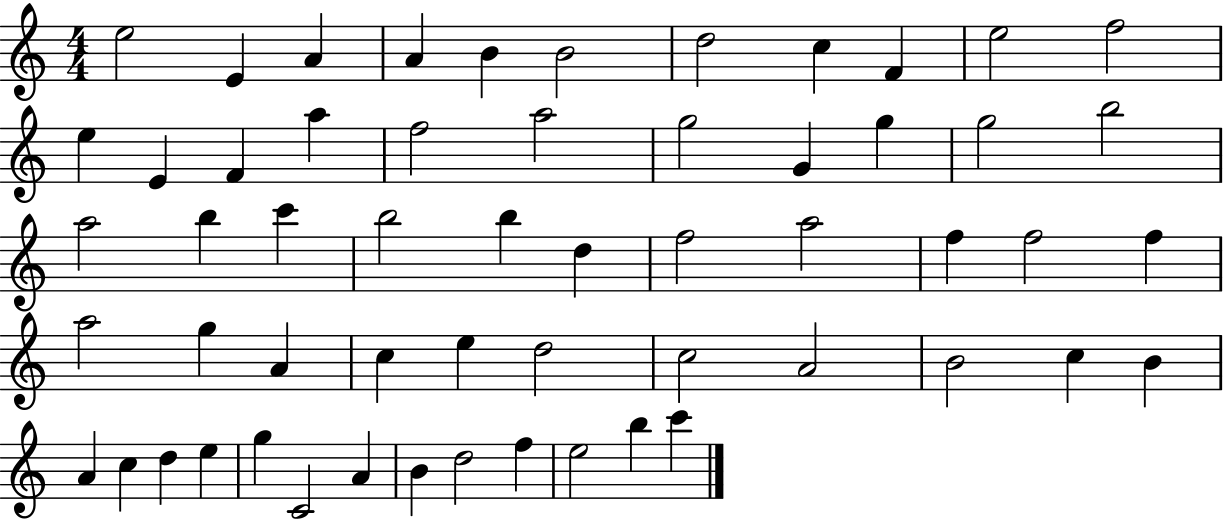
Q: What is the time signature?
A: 4/4